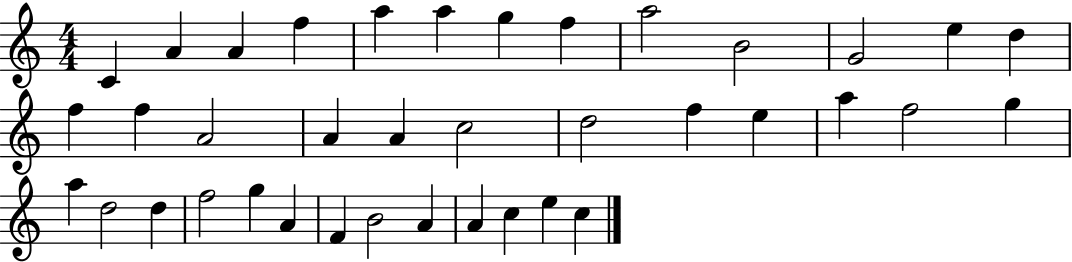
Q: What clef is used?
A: treble